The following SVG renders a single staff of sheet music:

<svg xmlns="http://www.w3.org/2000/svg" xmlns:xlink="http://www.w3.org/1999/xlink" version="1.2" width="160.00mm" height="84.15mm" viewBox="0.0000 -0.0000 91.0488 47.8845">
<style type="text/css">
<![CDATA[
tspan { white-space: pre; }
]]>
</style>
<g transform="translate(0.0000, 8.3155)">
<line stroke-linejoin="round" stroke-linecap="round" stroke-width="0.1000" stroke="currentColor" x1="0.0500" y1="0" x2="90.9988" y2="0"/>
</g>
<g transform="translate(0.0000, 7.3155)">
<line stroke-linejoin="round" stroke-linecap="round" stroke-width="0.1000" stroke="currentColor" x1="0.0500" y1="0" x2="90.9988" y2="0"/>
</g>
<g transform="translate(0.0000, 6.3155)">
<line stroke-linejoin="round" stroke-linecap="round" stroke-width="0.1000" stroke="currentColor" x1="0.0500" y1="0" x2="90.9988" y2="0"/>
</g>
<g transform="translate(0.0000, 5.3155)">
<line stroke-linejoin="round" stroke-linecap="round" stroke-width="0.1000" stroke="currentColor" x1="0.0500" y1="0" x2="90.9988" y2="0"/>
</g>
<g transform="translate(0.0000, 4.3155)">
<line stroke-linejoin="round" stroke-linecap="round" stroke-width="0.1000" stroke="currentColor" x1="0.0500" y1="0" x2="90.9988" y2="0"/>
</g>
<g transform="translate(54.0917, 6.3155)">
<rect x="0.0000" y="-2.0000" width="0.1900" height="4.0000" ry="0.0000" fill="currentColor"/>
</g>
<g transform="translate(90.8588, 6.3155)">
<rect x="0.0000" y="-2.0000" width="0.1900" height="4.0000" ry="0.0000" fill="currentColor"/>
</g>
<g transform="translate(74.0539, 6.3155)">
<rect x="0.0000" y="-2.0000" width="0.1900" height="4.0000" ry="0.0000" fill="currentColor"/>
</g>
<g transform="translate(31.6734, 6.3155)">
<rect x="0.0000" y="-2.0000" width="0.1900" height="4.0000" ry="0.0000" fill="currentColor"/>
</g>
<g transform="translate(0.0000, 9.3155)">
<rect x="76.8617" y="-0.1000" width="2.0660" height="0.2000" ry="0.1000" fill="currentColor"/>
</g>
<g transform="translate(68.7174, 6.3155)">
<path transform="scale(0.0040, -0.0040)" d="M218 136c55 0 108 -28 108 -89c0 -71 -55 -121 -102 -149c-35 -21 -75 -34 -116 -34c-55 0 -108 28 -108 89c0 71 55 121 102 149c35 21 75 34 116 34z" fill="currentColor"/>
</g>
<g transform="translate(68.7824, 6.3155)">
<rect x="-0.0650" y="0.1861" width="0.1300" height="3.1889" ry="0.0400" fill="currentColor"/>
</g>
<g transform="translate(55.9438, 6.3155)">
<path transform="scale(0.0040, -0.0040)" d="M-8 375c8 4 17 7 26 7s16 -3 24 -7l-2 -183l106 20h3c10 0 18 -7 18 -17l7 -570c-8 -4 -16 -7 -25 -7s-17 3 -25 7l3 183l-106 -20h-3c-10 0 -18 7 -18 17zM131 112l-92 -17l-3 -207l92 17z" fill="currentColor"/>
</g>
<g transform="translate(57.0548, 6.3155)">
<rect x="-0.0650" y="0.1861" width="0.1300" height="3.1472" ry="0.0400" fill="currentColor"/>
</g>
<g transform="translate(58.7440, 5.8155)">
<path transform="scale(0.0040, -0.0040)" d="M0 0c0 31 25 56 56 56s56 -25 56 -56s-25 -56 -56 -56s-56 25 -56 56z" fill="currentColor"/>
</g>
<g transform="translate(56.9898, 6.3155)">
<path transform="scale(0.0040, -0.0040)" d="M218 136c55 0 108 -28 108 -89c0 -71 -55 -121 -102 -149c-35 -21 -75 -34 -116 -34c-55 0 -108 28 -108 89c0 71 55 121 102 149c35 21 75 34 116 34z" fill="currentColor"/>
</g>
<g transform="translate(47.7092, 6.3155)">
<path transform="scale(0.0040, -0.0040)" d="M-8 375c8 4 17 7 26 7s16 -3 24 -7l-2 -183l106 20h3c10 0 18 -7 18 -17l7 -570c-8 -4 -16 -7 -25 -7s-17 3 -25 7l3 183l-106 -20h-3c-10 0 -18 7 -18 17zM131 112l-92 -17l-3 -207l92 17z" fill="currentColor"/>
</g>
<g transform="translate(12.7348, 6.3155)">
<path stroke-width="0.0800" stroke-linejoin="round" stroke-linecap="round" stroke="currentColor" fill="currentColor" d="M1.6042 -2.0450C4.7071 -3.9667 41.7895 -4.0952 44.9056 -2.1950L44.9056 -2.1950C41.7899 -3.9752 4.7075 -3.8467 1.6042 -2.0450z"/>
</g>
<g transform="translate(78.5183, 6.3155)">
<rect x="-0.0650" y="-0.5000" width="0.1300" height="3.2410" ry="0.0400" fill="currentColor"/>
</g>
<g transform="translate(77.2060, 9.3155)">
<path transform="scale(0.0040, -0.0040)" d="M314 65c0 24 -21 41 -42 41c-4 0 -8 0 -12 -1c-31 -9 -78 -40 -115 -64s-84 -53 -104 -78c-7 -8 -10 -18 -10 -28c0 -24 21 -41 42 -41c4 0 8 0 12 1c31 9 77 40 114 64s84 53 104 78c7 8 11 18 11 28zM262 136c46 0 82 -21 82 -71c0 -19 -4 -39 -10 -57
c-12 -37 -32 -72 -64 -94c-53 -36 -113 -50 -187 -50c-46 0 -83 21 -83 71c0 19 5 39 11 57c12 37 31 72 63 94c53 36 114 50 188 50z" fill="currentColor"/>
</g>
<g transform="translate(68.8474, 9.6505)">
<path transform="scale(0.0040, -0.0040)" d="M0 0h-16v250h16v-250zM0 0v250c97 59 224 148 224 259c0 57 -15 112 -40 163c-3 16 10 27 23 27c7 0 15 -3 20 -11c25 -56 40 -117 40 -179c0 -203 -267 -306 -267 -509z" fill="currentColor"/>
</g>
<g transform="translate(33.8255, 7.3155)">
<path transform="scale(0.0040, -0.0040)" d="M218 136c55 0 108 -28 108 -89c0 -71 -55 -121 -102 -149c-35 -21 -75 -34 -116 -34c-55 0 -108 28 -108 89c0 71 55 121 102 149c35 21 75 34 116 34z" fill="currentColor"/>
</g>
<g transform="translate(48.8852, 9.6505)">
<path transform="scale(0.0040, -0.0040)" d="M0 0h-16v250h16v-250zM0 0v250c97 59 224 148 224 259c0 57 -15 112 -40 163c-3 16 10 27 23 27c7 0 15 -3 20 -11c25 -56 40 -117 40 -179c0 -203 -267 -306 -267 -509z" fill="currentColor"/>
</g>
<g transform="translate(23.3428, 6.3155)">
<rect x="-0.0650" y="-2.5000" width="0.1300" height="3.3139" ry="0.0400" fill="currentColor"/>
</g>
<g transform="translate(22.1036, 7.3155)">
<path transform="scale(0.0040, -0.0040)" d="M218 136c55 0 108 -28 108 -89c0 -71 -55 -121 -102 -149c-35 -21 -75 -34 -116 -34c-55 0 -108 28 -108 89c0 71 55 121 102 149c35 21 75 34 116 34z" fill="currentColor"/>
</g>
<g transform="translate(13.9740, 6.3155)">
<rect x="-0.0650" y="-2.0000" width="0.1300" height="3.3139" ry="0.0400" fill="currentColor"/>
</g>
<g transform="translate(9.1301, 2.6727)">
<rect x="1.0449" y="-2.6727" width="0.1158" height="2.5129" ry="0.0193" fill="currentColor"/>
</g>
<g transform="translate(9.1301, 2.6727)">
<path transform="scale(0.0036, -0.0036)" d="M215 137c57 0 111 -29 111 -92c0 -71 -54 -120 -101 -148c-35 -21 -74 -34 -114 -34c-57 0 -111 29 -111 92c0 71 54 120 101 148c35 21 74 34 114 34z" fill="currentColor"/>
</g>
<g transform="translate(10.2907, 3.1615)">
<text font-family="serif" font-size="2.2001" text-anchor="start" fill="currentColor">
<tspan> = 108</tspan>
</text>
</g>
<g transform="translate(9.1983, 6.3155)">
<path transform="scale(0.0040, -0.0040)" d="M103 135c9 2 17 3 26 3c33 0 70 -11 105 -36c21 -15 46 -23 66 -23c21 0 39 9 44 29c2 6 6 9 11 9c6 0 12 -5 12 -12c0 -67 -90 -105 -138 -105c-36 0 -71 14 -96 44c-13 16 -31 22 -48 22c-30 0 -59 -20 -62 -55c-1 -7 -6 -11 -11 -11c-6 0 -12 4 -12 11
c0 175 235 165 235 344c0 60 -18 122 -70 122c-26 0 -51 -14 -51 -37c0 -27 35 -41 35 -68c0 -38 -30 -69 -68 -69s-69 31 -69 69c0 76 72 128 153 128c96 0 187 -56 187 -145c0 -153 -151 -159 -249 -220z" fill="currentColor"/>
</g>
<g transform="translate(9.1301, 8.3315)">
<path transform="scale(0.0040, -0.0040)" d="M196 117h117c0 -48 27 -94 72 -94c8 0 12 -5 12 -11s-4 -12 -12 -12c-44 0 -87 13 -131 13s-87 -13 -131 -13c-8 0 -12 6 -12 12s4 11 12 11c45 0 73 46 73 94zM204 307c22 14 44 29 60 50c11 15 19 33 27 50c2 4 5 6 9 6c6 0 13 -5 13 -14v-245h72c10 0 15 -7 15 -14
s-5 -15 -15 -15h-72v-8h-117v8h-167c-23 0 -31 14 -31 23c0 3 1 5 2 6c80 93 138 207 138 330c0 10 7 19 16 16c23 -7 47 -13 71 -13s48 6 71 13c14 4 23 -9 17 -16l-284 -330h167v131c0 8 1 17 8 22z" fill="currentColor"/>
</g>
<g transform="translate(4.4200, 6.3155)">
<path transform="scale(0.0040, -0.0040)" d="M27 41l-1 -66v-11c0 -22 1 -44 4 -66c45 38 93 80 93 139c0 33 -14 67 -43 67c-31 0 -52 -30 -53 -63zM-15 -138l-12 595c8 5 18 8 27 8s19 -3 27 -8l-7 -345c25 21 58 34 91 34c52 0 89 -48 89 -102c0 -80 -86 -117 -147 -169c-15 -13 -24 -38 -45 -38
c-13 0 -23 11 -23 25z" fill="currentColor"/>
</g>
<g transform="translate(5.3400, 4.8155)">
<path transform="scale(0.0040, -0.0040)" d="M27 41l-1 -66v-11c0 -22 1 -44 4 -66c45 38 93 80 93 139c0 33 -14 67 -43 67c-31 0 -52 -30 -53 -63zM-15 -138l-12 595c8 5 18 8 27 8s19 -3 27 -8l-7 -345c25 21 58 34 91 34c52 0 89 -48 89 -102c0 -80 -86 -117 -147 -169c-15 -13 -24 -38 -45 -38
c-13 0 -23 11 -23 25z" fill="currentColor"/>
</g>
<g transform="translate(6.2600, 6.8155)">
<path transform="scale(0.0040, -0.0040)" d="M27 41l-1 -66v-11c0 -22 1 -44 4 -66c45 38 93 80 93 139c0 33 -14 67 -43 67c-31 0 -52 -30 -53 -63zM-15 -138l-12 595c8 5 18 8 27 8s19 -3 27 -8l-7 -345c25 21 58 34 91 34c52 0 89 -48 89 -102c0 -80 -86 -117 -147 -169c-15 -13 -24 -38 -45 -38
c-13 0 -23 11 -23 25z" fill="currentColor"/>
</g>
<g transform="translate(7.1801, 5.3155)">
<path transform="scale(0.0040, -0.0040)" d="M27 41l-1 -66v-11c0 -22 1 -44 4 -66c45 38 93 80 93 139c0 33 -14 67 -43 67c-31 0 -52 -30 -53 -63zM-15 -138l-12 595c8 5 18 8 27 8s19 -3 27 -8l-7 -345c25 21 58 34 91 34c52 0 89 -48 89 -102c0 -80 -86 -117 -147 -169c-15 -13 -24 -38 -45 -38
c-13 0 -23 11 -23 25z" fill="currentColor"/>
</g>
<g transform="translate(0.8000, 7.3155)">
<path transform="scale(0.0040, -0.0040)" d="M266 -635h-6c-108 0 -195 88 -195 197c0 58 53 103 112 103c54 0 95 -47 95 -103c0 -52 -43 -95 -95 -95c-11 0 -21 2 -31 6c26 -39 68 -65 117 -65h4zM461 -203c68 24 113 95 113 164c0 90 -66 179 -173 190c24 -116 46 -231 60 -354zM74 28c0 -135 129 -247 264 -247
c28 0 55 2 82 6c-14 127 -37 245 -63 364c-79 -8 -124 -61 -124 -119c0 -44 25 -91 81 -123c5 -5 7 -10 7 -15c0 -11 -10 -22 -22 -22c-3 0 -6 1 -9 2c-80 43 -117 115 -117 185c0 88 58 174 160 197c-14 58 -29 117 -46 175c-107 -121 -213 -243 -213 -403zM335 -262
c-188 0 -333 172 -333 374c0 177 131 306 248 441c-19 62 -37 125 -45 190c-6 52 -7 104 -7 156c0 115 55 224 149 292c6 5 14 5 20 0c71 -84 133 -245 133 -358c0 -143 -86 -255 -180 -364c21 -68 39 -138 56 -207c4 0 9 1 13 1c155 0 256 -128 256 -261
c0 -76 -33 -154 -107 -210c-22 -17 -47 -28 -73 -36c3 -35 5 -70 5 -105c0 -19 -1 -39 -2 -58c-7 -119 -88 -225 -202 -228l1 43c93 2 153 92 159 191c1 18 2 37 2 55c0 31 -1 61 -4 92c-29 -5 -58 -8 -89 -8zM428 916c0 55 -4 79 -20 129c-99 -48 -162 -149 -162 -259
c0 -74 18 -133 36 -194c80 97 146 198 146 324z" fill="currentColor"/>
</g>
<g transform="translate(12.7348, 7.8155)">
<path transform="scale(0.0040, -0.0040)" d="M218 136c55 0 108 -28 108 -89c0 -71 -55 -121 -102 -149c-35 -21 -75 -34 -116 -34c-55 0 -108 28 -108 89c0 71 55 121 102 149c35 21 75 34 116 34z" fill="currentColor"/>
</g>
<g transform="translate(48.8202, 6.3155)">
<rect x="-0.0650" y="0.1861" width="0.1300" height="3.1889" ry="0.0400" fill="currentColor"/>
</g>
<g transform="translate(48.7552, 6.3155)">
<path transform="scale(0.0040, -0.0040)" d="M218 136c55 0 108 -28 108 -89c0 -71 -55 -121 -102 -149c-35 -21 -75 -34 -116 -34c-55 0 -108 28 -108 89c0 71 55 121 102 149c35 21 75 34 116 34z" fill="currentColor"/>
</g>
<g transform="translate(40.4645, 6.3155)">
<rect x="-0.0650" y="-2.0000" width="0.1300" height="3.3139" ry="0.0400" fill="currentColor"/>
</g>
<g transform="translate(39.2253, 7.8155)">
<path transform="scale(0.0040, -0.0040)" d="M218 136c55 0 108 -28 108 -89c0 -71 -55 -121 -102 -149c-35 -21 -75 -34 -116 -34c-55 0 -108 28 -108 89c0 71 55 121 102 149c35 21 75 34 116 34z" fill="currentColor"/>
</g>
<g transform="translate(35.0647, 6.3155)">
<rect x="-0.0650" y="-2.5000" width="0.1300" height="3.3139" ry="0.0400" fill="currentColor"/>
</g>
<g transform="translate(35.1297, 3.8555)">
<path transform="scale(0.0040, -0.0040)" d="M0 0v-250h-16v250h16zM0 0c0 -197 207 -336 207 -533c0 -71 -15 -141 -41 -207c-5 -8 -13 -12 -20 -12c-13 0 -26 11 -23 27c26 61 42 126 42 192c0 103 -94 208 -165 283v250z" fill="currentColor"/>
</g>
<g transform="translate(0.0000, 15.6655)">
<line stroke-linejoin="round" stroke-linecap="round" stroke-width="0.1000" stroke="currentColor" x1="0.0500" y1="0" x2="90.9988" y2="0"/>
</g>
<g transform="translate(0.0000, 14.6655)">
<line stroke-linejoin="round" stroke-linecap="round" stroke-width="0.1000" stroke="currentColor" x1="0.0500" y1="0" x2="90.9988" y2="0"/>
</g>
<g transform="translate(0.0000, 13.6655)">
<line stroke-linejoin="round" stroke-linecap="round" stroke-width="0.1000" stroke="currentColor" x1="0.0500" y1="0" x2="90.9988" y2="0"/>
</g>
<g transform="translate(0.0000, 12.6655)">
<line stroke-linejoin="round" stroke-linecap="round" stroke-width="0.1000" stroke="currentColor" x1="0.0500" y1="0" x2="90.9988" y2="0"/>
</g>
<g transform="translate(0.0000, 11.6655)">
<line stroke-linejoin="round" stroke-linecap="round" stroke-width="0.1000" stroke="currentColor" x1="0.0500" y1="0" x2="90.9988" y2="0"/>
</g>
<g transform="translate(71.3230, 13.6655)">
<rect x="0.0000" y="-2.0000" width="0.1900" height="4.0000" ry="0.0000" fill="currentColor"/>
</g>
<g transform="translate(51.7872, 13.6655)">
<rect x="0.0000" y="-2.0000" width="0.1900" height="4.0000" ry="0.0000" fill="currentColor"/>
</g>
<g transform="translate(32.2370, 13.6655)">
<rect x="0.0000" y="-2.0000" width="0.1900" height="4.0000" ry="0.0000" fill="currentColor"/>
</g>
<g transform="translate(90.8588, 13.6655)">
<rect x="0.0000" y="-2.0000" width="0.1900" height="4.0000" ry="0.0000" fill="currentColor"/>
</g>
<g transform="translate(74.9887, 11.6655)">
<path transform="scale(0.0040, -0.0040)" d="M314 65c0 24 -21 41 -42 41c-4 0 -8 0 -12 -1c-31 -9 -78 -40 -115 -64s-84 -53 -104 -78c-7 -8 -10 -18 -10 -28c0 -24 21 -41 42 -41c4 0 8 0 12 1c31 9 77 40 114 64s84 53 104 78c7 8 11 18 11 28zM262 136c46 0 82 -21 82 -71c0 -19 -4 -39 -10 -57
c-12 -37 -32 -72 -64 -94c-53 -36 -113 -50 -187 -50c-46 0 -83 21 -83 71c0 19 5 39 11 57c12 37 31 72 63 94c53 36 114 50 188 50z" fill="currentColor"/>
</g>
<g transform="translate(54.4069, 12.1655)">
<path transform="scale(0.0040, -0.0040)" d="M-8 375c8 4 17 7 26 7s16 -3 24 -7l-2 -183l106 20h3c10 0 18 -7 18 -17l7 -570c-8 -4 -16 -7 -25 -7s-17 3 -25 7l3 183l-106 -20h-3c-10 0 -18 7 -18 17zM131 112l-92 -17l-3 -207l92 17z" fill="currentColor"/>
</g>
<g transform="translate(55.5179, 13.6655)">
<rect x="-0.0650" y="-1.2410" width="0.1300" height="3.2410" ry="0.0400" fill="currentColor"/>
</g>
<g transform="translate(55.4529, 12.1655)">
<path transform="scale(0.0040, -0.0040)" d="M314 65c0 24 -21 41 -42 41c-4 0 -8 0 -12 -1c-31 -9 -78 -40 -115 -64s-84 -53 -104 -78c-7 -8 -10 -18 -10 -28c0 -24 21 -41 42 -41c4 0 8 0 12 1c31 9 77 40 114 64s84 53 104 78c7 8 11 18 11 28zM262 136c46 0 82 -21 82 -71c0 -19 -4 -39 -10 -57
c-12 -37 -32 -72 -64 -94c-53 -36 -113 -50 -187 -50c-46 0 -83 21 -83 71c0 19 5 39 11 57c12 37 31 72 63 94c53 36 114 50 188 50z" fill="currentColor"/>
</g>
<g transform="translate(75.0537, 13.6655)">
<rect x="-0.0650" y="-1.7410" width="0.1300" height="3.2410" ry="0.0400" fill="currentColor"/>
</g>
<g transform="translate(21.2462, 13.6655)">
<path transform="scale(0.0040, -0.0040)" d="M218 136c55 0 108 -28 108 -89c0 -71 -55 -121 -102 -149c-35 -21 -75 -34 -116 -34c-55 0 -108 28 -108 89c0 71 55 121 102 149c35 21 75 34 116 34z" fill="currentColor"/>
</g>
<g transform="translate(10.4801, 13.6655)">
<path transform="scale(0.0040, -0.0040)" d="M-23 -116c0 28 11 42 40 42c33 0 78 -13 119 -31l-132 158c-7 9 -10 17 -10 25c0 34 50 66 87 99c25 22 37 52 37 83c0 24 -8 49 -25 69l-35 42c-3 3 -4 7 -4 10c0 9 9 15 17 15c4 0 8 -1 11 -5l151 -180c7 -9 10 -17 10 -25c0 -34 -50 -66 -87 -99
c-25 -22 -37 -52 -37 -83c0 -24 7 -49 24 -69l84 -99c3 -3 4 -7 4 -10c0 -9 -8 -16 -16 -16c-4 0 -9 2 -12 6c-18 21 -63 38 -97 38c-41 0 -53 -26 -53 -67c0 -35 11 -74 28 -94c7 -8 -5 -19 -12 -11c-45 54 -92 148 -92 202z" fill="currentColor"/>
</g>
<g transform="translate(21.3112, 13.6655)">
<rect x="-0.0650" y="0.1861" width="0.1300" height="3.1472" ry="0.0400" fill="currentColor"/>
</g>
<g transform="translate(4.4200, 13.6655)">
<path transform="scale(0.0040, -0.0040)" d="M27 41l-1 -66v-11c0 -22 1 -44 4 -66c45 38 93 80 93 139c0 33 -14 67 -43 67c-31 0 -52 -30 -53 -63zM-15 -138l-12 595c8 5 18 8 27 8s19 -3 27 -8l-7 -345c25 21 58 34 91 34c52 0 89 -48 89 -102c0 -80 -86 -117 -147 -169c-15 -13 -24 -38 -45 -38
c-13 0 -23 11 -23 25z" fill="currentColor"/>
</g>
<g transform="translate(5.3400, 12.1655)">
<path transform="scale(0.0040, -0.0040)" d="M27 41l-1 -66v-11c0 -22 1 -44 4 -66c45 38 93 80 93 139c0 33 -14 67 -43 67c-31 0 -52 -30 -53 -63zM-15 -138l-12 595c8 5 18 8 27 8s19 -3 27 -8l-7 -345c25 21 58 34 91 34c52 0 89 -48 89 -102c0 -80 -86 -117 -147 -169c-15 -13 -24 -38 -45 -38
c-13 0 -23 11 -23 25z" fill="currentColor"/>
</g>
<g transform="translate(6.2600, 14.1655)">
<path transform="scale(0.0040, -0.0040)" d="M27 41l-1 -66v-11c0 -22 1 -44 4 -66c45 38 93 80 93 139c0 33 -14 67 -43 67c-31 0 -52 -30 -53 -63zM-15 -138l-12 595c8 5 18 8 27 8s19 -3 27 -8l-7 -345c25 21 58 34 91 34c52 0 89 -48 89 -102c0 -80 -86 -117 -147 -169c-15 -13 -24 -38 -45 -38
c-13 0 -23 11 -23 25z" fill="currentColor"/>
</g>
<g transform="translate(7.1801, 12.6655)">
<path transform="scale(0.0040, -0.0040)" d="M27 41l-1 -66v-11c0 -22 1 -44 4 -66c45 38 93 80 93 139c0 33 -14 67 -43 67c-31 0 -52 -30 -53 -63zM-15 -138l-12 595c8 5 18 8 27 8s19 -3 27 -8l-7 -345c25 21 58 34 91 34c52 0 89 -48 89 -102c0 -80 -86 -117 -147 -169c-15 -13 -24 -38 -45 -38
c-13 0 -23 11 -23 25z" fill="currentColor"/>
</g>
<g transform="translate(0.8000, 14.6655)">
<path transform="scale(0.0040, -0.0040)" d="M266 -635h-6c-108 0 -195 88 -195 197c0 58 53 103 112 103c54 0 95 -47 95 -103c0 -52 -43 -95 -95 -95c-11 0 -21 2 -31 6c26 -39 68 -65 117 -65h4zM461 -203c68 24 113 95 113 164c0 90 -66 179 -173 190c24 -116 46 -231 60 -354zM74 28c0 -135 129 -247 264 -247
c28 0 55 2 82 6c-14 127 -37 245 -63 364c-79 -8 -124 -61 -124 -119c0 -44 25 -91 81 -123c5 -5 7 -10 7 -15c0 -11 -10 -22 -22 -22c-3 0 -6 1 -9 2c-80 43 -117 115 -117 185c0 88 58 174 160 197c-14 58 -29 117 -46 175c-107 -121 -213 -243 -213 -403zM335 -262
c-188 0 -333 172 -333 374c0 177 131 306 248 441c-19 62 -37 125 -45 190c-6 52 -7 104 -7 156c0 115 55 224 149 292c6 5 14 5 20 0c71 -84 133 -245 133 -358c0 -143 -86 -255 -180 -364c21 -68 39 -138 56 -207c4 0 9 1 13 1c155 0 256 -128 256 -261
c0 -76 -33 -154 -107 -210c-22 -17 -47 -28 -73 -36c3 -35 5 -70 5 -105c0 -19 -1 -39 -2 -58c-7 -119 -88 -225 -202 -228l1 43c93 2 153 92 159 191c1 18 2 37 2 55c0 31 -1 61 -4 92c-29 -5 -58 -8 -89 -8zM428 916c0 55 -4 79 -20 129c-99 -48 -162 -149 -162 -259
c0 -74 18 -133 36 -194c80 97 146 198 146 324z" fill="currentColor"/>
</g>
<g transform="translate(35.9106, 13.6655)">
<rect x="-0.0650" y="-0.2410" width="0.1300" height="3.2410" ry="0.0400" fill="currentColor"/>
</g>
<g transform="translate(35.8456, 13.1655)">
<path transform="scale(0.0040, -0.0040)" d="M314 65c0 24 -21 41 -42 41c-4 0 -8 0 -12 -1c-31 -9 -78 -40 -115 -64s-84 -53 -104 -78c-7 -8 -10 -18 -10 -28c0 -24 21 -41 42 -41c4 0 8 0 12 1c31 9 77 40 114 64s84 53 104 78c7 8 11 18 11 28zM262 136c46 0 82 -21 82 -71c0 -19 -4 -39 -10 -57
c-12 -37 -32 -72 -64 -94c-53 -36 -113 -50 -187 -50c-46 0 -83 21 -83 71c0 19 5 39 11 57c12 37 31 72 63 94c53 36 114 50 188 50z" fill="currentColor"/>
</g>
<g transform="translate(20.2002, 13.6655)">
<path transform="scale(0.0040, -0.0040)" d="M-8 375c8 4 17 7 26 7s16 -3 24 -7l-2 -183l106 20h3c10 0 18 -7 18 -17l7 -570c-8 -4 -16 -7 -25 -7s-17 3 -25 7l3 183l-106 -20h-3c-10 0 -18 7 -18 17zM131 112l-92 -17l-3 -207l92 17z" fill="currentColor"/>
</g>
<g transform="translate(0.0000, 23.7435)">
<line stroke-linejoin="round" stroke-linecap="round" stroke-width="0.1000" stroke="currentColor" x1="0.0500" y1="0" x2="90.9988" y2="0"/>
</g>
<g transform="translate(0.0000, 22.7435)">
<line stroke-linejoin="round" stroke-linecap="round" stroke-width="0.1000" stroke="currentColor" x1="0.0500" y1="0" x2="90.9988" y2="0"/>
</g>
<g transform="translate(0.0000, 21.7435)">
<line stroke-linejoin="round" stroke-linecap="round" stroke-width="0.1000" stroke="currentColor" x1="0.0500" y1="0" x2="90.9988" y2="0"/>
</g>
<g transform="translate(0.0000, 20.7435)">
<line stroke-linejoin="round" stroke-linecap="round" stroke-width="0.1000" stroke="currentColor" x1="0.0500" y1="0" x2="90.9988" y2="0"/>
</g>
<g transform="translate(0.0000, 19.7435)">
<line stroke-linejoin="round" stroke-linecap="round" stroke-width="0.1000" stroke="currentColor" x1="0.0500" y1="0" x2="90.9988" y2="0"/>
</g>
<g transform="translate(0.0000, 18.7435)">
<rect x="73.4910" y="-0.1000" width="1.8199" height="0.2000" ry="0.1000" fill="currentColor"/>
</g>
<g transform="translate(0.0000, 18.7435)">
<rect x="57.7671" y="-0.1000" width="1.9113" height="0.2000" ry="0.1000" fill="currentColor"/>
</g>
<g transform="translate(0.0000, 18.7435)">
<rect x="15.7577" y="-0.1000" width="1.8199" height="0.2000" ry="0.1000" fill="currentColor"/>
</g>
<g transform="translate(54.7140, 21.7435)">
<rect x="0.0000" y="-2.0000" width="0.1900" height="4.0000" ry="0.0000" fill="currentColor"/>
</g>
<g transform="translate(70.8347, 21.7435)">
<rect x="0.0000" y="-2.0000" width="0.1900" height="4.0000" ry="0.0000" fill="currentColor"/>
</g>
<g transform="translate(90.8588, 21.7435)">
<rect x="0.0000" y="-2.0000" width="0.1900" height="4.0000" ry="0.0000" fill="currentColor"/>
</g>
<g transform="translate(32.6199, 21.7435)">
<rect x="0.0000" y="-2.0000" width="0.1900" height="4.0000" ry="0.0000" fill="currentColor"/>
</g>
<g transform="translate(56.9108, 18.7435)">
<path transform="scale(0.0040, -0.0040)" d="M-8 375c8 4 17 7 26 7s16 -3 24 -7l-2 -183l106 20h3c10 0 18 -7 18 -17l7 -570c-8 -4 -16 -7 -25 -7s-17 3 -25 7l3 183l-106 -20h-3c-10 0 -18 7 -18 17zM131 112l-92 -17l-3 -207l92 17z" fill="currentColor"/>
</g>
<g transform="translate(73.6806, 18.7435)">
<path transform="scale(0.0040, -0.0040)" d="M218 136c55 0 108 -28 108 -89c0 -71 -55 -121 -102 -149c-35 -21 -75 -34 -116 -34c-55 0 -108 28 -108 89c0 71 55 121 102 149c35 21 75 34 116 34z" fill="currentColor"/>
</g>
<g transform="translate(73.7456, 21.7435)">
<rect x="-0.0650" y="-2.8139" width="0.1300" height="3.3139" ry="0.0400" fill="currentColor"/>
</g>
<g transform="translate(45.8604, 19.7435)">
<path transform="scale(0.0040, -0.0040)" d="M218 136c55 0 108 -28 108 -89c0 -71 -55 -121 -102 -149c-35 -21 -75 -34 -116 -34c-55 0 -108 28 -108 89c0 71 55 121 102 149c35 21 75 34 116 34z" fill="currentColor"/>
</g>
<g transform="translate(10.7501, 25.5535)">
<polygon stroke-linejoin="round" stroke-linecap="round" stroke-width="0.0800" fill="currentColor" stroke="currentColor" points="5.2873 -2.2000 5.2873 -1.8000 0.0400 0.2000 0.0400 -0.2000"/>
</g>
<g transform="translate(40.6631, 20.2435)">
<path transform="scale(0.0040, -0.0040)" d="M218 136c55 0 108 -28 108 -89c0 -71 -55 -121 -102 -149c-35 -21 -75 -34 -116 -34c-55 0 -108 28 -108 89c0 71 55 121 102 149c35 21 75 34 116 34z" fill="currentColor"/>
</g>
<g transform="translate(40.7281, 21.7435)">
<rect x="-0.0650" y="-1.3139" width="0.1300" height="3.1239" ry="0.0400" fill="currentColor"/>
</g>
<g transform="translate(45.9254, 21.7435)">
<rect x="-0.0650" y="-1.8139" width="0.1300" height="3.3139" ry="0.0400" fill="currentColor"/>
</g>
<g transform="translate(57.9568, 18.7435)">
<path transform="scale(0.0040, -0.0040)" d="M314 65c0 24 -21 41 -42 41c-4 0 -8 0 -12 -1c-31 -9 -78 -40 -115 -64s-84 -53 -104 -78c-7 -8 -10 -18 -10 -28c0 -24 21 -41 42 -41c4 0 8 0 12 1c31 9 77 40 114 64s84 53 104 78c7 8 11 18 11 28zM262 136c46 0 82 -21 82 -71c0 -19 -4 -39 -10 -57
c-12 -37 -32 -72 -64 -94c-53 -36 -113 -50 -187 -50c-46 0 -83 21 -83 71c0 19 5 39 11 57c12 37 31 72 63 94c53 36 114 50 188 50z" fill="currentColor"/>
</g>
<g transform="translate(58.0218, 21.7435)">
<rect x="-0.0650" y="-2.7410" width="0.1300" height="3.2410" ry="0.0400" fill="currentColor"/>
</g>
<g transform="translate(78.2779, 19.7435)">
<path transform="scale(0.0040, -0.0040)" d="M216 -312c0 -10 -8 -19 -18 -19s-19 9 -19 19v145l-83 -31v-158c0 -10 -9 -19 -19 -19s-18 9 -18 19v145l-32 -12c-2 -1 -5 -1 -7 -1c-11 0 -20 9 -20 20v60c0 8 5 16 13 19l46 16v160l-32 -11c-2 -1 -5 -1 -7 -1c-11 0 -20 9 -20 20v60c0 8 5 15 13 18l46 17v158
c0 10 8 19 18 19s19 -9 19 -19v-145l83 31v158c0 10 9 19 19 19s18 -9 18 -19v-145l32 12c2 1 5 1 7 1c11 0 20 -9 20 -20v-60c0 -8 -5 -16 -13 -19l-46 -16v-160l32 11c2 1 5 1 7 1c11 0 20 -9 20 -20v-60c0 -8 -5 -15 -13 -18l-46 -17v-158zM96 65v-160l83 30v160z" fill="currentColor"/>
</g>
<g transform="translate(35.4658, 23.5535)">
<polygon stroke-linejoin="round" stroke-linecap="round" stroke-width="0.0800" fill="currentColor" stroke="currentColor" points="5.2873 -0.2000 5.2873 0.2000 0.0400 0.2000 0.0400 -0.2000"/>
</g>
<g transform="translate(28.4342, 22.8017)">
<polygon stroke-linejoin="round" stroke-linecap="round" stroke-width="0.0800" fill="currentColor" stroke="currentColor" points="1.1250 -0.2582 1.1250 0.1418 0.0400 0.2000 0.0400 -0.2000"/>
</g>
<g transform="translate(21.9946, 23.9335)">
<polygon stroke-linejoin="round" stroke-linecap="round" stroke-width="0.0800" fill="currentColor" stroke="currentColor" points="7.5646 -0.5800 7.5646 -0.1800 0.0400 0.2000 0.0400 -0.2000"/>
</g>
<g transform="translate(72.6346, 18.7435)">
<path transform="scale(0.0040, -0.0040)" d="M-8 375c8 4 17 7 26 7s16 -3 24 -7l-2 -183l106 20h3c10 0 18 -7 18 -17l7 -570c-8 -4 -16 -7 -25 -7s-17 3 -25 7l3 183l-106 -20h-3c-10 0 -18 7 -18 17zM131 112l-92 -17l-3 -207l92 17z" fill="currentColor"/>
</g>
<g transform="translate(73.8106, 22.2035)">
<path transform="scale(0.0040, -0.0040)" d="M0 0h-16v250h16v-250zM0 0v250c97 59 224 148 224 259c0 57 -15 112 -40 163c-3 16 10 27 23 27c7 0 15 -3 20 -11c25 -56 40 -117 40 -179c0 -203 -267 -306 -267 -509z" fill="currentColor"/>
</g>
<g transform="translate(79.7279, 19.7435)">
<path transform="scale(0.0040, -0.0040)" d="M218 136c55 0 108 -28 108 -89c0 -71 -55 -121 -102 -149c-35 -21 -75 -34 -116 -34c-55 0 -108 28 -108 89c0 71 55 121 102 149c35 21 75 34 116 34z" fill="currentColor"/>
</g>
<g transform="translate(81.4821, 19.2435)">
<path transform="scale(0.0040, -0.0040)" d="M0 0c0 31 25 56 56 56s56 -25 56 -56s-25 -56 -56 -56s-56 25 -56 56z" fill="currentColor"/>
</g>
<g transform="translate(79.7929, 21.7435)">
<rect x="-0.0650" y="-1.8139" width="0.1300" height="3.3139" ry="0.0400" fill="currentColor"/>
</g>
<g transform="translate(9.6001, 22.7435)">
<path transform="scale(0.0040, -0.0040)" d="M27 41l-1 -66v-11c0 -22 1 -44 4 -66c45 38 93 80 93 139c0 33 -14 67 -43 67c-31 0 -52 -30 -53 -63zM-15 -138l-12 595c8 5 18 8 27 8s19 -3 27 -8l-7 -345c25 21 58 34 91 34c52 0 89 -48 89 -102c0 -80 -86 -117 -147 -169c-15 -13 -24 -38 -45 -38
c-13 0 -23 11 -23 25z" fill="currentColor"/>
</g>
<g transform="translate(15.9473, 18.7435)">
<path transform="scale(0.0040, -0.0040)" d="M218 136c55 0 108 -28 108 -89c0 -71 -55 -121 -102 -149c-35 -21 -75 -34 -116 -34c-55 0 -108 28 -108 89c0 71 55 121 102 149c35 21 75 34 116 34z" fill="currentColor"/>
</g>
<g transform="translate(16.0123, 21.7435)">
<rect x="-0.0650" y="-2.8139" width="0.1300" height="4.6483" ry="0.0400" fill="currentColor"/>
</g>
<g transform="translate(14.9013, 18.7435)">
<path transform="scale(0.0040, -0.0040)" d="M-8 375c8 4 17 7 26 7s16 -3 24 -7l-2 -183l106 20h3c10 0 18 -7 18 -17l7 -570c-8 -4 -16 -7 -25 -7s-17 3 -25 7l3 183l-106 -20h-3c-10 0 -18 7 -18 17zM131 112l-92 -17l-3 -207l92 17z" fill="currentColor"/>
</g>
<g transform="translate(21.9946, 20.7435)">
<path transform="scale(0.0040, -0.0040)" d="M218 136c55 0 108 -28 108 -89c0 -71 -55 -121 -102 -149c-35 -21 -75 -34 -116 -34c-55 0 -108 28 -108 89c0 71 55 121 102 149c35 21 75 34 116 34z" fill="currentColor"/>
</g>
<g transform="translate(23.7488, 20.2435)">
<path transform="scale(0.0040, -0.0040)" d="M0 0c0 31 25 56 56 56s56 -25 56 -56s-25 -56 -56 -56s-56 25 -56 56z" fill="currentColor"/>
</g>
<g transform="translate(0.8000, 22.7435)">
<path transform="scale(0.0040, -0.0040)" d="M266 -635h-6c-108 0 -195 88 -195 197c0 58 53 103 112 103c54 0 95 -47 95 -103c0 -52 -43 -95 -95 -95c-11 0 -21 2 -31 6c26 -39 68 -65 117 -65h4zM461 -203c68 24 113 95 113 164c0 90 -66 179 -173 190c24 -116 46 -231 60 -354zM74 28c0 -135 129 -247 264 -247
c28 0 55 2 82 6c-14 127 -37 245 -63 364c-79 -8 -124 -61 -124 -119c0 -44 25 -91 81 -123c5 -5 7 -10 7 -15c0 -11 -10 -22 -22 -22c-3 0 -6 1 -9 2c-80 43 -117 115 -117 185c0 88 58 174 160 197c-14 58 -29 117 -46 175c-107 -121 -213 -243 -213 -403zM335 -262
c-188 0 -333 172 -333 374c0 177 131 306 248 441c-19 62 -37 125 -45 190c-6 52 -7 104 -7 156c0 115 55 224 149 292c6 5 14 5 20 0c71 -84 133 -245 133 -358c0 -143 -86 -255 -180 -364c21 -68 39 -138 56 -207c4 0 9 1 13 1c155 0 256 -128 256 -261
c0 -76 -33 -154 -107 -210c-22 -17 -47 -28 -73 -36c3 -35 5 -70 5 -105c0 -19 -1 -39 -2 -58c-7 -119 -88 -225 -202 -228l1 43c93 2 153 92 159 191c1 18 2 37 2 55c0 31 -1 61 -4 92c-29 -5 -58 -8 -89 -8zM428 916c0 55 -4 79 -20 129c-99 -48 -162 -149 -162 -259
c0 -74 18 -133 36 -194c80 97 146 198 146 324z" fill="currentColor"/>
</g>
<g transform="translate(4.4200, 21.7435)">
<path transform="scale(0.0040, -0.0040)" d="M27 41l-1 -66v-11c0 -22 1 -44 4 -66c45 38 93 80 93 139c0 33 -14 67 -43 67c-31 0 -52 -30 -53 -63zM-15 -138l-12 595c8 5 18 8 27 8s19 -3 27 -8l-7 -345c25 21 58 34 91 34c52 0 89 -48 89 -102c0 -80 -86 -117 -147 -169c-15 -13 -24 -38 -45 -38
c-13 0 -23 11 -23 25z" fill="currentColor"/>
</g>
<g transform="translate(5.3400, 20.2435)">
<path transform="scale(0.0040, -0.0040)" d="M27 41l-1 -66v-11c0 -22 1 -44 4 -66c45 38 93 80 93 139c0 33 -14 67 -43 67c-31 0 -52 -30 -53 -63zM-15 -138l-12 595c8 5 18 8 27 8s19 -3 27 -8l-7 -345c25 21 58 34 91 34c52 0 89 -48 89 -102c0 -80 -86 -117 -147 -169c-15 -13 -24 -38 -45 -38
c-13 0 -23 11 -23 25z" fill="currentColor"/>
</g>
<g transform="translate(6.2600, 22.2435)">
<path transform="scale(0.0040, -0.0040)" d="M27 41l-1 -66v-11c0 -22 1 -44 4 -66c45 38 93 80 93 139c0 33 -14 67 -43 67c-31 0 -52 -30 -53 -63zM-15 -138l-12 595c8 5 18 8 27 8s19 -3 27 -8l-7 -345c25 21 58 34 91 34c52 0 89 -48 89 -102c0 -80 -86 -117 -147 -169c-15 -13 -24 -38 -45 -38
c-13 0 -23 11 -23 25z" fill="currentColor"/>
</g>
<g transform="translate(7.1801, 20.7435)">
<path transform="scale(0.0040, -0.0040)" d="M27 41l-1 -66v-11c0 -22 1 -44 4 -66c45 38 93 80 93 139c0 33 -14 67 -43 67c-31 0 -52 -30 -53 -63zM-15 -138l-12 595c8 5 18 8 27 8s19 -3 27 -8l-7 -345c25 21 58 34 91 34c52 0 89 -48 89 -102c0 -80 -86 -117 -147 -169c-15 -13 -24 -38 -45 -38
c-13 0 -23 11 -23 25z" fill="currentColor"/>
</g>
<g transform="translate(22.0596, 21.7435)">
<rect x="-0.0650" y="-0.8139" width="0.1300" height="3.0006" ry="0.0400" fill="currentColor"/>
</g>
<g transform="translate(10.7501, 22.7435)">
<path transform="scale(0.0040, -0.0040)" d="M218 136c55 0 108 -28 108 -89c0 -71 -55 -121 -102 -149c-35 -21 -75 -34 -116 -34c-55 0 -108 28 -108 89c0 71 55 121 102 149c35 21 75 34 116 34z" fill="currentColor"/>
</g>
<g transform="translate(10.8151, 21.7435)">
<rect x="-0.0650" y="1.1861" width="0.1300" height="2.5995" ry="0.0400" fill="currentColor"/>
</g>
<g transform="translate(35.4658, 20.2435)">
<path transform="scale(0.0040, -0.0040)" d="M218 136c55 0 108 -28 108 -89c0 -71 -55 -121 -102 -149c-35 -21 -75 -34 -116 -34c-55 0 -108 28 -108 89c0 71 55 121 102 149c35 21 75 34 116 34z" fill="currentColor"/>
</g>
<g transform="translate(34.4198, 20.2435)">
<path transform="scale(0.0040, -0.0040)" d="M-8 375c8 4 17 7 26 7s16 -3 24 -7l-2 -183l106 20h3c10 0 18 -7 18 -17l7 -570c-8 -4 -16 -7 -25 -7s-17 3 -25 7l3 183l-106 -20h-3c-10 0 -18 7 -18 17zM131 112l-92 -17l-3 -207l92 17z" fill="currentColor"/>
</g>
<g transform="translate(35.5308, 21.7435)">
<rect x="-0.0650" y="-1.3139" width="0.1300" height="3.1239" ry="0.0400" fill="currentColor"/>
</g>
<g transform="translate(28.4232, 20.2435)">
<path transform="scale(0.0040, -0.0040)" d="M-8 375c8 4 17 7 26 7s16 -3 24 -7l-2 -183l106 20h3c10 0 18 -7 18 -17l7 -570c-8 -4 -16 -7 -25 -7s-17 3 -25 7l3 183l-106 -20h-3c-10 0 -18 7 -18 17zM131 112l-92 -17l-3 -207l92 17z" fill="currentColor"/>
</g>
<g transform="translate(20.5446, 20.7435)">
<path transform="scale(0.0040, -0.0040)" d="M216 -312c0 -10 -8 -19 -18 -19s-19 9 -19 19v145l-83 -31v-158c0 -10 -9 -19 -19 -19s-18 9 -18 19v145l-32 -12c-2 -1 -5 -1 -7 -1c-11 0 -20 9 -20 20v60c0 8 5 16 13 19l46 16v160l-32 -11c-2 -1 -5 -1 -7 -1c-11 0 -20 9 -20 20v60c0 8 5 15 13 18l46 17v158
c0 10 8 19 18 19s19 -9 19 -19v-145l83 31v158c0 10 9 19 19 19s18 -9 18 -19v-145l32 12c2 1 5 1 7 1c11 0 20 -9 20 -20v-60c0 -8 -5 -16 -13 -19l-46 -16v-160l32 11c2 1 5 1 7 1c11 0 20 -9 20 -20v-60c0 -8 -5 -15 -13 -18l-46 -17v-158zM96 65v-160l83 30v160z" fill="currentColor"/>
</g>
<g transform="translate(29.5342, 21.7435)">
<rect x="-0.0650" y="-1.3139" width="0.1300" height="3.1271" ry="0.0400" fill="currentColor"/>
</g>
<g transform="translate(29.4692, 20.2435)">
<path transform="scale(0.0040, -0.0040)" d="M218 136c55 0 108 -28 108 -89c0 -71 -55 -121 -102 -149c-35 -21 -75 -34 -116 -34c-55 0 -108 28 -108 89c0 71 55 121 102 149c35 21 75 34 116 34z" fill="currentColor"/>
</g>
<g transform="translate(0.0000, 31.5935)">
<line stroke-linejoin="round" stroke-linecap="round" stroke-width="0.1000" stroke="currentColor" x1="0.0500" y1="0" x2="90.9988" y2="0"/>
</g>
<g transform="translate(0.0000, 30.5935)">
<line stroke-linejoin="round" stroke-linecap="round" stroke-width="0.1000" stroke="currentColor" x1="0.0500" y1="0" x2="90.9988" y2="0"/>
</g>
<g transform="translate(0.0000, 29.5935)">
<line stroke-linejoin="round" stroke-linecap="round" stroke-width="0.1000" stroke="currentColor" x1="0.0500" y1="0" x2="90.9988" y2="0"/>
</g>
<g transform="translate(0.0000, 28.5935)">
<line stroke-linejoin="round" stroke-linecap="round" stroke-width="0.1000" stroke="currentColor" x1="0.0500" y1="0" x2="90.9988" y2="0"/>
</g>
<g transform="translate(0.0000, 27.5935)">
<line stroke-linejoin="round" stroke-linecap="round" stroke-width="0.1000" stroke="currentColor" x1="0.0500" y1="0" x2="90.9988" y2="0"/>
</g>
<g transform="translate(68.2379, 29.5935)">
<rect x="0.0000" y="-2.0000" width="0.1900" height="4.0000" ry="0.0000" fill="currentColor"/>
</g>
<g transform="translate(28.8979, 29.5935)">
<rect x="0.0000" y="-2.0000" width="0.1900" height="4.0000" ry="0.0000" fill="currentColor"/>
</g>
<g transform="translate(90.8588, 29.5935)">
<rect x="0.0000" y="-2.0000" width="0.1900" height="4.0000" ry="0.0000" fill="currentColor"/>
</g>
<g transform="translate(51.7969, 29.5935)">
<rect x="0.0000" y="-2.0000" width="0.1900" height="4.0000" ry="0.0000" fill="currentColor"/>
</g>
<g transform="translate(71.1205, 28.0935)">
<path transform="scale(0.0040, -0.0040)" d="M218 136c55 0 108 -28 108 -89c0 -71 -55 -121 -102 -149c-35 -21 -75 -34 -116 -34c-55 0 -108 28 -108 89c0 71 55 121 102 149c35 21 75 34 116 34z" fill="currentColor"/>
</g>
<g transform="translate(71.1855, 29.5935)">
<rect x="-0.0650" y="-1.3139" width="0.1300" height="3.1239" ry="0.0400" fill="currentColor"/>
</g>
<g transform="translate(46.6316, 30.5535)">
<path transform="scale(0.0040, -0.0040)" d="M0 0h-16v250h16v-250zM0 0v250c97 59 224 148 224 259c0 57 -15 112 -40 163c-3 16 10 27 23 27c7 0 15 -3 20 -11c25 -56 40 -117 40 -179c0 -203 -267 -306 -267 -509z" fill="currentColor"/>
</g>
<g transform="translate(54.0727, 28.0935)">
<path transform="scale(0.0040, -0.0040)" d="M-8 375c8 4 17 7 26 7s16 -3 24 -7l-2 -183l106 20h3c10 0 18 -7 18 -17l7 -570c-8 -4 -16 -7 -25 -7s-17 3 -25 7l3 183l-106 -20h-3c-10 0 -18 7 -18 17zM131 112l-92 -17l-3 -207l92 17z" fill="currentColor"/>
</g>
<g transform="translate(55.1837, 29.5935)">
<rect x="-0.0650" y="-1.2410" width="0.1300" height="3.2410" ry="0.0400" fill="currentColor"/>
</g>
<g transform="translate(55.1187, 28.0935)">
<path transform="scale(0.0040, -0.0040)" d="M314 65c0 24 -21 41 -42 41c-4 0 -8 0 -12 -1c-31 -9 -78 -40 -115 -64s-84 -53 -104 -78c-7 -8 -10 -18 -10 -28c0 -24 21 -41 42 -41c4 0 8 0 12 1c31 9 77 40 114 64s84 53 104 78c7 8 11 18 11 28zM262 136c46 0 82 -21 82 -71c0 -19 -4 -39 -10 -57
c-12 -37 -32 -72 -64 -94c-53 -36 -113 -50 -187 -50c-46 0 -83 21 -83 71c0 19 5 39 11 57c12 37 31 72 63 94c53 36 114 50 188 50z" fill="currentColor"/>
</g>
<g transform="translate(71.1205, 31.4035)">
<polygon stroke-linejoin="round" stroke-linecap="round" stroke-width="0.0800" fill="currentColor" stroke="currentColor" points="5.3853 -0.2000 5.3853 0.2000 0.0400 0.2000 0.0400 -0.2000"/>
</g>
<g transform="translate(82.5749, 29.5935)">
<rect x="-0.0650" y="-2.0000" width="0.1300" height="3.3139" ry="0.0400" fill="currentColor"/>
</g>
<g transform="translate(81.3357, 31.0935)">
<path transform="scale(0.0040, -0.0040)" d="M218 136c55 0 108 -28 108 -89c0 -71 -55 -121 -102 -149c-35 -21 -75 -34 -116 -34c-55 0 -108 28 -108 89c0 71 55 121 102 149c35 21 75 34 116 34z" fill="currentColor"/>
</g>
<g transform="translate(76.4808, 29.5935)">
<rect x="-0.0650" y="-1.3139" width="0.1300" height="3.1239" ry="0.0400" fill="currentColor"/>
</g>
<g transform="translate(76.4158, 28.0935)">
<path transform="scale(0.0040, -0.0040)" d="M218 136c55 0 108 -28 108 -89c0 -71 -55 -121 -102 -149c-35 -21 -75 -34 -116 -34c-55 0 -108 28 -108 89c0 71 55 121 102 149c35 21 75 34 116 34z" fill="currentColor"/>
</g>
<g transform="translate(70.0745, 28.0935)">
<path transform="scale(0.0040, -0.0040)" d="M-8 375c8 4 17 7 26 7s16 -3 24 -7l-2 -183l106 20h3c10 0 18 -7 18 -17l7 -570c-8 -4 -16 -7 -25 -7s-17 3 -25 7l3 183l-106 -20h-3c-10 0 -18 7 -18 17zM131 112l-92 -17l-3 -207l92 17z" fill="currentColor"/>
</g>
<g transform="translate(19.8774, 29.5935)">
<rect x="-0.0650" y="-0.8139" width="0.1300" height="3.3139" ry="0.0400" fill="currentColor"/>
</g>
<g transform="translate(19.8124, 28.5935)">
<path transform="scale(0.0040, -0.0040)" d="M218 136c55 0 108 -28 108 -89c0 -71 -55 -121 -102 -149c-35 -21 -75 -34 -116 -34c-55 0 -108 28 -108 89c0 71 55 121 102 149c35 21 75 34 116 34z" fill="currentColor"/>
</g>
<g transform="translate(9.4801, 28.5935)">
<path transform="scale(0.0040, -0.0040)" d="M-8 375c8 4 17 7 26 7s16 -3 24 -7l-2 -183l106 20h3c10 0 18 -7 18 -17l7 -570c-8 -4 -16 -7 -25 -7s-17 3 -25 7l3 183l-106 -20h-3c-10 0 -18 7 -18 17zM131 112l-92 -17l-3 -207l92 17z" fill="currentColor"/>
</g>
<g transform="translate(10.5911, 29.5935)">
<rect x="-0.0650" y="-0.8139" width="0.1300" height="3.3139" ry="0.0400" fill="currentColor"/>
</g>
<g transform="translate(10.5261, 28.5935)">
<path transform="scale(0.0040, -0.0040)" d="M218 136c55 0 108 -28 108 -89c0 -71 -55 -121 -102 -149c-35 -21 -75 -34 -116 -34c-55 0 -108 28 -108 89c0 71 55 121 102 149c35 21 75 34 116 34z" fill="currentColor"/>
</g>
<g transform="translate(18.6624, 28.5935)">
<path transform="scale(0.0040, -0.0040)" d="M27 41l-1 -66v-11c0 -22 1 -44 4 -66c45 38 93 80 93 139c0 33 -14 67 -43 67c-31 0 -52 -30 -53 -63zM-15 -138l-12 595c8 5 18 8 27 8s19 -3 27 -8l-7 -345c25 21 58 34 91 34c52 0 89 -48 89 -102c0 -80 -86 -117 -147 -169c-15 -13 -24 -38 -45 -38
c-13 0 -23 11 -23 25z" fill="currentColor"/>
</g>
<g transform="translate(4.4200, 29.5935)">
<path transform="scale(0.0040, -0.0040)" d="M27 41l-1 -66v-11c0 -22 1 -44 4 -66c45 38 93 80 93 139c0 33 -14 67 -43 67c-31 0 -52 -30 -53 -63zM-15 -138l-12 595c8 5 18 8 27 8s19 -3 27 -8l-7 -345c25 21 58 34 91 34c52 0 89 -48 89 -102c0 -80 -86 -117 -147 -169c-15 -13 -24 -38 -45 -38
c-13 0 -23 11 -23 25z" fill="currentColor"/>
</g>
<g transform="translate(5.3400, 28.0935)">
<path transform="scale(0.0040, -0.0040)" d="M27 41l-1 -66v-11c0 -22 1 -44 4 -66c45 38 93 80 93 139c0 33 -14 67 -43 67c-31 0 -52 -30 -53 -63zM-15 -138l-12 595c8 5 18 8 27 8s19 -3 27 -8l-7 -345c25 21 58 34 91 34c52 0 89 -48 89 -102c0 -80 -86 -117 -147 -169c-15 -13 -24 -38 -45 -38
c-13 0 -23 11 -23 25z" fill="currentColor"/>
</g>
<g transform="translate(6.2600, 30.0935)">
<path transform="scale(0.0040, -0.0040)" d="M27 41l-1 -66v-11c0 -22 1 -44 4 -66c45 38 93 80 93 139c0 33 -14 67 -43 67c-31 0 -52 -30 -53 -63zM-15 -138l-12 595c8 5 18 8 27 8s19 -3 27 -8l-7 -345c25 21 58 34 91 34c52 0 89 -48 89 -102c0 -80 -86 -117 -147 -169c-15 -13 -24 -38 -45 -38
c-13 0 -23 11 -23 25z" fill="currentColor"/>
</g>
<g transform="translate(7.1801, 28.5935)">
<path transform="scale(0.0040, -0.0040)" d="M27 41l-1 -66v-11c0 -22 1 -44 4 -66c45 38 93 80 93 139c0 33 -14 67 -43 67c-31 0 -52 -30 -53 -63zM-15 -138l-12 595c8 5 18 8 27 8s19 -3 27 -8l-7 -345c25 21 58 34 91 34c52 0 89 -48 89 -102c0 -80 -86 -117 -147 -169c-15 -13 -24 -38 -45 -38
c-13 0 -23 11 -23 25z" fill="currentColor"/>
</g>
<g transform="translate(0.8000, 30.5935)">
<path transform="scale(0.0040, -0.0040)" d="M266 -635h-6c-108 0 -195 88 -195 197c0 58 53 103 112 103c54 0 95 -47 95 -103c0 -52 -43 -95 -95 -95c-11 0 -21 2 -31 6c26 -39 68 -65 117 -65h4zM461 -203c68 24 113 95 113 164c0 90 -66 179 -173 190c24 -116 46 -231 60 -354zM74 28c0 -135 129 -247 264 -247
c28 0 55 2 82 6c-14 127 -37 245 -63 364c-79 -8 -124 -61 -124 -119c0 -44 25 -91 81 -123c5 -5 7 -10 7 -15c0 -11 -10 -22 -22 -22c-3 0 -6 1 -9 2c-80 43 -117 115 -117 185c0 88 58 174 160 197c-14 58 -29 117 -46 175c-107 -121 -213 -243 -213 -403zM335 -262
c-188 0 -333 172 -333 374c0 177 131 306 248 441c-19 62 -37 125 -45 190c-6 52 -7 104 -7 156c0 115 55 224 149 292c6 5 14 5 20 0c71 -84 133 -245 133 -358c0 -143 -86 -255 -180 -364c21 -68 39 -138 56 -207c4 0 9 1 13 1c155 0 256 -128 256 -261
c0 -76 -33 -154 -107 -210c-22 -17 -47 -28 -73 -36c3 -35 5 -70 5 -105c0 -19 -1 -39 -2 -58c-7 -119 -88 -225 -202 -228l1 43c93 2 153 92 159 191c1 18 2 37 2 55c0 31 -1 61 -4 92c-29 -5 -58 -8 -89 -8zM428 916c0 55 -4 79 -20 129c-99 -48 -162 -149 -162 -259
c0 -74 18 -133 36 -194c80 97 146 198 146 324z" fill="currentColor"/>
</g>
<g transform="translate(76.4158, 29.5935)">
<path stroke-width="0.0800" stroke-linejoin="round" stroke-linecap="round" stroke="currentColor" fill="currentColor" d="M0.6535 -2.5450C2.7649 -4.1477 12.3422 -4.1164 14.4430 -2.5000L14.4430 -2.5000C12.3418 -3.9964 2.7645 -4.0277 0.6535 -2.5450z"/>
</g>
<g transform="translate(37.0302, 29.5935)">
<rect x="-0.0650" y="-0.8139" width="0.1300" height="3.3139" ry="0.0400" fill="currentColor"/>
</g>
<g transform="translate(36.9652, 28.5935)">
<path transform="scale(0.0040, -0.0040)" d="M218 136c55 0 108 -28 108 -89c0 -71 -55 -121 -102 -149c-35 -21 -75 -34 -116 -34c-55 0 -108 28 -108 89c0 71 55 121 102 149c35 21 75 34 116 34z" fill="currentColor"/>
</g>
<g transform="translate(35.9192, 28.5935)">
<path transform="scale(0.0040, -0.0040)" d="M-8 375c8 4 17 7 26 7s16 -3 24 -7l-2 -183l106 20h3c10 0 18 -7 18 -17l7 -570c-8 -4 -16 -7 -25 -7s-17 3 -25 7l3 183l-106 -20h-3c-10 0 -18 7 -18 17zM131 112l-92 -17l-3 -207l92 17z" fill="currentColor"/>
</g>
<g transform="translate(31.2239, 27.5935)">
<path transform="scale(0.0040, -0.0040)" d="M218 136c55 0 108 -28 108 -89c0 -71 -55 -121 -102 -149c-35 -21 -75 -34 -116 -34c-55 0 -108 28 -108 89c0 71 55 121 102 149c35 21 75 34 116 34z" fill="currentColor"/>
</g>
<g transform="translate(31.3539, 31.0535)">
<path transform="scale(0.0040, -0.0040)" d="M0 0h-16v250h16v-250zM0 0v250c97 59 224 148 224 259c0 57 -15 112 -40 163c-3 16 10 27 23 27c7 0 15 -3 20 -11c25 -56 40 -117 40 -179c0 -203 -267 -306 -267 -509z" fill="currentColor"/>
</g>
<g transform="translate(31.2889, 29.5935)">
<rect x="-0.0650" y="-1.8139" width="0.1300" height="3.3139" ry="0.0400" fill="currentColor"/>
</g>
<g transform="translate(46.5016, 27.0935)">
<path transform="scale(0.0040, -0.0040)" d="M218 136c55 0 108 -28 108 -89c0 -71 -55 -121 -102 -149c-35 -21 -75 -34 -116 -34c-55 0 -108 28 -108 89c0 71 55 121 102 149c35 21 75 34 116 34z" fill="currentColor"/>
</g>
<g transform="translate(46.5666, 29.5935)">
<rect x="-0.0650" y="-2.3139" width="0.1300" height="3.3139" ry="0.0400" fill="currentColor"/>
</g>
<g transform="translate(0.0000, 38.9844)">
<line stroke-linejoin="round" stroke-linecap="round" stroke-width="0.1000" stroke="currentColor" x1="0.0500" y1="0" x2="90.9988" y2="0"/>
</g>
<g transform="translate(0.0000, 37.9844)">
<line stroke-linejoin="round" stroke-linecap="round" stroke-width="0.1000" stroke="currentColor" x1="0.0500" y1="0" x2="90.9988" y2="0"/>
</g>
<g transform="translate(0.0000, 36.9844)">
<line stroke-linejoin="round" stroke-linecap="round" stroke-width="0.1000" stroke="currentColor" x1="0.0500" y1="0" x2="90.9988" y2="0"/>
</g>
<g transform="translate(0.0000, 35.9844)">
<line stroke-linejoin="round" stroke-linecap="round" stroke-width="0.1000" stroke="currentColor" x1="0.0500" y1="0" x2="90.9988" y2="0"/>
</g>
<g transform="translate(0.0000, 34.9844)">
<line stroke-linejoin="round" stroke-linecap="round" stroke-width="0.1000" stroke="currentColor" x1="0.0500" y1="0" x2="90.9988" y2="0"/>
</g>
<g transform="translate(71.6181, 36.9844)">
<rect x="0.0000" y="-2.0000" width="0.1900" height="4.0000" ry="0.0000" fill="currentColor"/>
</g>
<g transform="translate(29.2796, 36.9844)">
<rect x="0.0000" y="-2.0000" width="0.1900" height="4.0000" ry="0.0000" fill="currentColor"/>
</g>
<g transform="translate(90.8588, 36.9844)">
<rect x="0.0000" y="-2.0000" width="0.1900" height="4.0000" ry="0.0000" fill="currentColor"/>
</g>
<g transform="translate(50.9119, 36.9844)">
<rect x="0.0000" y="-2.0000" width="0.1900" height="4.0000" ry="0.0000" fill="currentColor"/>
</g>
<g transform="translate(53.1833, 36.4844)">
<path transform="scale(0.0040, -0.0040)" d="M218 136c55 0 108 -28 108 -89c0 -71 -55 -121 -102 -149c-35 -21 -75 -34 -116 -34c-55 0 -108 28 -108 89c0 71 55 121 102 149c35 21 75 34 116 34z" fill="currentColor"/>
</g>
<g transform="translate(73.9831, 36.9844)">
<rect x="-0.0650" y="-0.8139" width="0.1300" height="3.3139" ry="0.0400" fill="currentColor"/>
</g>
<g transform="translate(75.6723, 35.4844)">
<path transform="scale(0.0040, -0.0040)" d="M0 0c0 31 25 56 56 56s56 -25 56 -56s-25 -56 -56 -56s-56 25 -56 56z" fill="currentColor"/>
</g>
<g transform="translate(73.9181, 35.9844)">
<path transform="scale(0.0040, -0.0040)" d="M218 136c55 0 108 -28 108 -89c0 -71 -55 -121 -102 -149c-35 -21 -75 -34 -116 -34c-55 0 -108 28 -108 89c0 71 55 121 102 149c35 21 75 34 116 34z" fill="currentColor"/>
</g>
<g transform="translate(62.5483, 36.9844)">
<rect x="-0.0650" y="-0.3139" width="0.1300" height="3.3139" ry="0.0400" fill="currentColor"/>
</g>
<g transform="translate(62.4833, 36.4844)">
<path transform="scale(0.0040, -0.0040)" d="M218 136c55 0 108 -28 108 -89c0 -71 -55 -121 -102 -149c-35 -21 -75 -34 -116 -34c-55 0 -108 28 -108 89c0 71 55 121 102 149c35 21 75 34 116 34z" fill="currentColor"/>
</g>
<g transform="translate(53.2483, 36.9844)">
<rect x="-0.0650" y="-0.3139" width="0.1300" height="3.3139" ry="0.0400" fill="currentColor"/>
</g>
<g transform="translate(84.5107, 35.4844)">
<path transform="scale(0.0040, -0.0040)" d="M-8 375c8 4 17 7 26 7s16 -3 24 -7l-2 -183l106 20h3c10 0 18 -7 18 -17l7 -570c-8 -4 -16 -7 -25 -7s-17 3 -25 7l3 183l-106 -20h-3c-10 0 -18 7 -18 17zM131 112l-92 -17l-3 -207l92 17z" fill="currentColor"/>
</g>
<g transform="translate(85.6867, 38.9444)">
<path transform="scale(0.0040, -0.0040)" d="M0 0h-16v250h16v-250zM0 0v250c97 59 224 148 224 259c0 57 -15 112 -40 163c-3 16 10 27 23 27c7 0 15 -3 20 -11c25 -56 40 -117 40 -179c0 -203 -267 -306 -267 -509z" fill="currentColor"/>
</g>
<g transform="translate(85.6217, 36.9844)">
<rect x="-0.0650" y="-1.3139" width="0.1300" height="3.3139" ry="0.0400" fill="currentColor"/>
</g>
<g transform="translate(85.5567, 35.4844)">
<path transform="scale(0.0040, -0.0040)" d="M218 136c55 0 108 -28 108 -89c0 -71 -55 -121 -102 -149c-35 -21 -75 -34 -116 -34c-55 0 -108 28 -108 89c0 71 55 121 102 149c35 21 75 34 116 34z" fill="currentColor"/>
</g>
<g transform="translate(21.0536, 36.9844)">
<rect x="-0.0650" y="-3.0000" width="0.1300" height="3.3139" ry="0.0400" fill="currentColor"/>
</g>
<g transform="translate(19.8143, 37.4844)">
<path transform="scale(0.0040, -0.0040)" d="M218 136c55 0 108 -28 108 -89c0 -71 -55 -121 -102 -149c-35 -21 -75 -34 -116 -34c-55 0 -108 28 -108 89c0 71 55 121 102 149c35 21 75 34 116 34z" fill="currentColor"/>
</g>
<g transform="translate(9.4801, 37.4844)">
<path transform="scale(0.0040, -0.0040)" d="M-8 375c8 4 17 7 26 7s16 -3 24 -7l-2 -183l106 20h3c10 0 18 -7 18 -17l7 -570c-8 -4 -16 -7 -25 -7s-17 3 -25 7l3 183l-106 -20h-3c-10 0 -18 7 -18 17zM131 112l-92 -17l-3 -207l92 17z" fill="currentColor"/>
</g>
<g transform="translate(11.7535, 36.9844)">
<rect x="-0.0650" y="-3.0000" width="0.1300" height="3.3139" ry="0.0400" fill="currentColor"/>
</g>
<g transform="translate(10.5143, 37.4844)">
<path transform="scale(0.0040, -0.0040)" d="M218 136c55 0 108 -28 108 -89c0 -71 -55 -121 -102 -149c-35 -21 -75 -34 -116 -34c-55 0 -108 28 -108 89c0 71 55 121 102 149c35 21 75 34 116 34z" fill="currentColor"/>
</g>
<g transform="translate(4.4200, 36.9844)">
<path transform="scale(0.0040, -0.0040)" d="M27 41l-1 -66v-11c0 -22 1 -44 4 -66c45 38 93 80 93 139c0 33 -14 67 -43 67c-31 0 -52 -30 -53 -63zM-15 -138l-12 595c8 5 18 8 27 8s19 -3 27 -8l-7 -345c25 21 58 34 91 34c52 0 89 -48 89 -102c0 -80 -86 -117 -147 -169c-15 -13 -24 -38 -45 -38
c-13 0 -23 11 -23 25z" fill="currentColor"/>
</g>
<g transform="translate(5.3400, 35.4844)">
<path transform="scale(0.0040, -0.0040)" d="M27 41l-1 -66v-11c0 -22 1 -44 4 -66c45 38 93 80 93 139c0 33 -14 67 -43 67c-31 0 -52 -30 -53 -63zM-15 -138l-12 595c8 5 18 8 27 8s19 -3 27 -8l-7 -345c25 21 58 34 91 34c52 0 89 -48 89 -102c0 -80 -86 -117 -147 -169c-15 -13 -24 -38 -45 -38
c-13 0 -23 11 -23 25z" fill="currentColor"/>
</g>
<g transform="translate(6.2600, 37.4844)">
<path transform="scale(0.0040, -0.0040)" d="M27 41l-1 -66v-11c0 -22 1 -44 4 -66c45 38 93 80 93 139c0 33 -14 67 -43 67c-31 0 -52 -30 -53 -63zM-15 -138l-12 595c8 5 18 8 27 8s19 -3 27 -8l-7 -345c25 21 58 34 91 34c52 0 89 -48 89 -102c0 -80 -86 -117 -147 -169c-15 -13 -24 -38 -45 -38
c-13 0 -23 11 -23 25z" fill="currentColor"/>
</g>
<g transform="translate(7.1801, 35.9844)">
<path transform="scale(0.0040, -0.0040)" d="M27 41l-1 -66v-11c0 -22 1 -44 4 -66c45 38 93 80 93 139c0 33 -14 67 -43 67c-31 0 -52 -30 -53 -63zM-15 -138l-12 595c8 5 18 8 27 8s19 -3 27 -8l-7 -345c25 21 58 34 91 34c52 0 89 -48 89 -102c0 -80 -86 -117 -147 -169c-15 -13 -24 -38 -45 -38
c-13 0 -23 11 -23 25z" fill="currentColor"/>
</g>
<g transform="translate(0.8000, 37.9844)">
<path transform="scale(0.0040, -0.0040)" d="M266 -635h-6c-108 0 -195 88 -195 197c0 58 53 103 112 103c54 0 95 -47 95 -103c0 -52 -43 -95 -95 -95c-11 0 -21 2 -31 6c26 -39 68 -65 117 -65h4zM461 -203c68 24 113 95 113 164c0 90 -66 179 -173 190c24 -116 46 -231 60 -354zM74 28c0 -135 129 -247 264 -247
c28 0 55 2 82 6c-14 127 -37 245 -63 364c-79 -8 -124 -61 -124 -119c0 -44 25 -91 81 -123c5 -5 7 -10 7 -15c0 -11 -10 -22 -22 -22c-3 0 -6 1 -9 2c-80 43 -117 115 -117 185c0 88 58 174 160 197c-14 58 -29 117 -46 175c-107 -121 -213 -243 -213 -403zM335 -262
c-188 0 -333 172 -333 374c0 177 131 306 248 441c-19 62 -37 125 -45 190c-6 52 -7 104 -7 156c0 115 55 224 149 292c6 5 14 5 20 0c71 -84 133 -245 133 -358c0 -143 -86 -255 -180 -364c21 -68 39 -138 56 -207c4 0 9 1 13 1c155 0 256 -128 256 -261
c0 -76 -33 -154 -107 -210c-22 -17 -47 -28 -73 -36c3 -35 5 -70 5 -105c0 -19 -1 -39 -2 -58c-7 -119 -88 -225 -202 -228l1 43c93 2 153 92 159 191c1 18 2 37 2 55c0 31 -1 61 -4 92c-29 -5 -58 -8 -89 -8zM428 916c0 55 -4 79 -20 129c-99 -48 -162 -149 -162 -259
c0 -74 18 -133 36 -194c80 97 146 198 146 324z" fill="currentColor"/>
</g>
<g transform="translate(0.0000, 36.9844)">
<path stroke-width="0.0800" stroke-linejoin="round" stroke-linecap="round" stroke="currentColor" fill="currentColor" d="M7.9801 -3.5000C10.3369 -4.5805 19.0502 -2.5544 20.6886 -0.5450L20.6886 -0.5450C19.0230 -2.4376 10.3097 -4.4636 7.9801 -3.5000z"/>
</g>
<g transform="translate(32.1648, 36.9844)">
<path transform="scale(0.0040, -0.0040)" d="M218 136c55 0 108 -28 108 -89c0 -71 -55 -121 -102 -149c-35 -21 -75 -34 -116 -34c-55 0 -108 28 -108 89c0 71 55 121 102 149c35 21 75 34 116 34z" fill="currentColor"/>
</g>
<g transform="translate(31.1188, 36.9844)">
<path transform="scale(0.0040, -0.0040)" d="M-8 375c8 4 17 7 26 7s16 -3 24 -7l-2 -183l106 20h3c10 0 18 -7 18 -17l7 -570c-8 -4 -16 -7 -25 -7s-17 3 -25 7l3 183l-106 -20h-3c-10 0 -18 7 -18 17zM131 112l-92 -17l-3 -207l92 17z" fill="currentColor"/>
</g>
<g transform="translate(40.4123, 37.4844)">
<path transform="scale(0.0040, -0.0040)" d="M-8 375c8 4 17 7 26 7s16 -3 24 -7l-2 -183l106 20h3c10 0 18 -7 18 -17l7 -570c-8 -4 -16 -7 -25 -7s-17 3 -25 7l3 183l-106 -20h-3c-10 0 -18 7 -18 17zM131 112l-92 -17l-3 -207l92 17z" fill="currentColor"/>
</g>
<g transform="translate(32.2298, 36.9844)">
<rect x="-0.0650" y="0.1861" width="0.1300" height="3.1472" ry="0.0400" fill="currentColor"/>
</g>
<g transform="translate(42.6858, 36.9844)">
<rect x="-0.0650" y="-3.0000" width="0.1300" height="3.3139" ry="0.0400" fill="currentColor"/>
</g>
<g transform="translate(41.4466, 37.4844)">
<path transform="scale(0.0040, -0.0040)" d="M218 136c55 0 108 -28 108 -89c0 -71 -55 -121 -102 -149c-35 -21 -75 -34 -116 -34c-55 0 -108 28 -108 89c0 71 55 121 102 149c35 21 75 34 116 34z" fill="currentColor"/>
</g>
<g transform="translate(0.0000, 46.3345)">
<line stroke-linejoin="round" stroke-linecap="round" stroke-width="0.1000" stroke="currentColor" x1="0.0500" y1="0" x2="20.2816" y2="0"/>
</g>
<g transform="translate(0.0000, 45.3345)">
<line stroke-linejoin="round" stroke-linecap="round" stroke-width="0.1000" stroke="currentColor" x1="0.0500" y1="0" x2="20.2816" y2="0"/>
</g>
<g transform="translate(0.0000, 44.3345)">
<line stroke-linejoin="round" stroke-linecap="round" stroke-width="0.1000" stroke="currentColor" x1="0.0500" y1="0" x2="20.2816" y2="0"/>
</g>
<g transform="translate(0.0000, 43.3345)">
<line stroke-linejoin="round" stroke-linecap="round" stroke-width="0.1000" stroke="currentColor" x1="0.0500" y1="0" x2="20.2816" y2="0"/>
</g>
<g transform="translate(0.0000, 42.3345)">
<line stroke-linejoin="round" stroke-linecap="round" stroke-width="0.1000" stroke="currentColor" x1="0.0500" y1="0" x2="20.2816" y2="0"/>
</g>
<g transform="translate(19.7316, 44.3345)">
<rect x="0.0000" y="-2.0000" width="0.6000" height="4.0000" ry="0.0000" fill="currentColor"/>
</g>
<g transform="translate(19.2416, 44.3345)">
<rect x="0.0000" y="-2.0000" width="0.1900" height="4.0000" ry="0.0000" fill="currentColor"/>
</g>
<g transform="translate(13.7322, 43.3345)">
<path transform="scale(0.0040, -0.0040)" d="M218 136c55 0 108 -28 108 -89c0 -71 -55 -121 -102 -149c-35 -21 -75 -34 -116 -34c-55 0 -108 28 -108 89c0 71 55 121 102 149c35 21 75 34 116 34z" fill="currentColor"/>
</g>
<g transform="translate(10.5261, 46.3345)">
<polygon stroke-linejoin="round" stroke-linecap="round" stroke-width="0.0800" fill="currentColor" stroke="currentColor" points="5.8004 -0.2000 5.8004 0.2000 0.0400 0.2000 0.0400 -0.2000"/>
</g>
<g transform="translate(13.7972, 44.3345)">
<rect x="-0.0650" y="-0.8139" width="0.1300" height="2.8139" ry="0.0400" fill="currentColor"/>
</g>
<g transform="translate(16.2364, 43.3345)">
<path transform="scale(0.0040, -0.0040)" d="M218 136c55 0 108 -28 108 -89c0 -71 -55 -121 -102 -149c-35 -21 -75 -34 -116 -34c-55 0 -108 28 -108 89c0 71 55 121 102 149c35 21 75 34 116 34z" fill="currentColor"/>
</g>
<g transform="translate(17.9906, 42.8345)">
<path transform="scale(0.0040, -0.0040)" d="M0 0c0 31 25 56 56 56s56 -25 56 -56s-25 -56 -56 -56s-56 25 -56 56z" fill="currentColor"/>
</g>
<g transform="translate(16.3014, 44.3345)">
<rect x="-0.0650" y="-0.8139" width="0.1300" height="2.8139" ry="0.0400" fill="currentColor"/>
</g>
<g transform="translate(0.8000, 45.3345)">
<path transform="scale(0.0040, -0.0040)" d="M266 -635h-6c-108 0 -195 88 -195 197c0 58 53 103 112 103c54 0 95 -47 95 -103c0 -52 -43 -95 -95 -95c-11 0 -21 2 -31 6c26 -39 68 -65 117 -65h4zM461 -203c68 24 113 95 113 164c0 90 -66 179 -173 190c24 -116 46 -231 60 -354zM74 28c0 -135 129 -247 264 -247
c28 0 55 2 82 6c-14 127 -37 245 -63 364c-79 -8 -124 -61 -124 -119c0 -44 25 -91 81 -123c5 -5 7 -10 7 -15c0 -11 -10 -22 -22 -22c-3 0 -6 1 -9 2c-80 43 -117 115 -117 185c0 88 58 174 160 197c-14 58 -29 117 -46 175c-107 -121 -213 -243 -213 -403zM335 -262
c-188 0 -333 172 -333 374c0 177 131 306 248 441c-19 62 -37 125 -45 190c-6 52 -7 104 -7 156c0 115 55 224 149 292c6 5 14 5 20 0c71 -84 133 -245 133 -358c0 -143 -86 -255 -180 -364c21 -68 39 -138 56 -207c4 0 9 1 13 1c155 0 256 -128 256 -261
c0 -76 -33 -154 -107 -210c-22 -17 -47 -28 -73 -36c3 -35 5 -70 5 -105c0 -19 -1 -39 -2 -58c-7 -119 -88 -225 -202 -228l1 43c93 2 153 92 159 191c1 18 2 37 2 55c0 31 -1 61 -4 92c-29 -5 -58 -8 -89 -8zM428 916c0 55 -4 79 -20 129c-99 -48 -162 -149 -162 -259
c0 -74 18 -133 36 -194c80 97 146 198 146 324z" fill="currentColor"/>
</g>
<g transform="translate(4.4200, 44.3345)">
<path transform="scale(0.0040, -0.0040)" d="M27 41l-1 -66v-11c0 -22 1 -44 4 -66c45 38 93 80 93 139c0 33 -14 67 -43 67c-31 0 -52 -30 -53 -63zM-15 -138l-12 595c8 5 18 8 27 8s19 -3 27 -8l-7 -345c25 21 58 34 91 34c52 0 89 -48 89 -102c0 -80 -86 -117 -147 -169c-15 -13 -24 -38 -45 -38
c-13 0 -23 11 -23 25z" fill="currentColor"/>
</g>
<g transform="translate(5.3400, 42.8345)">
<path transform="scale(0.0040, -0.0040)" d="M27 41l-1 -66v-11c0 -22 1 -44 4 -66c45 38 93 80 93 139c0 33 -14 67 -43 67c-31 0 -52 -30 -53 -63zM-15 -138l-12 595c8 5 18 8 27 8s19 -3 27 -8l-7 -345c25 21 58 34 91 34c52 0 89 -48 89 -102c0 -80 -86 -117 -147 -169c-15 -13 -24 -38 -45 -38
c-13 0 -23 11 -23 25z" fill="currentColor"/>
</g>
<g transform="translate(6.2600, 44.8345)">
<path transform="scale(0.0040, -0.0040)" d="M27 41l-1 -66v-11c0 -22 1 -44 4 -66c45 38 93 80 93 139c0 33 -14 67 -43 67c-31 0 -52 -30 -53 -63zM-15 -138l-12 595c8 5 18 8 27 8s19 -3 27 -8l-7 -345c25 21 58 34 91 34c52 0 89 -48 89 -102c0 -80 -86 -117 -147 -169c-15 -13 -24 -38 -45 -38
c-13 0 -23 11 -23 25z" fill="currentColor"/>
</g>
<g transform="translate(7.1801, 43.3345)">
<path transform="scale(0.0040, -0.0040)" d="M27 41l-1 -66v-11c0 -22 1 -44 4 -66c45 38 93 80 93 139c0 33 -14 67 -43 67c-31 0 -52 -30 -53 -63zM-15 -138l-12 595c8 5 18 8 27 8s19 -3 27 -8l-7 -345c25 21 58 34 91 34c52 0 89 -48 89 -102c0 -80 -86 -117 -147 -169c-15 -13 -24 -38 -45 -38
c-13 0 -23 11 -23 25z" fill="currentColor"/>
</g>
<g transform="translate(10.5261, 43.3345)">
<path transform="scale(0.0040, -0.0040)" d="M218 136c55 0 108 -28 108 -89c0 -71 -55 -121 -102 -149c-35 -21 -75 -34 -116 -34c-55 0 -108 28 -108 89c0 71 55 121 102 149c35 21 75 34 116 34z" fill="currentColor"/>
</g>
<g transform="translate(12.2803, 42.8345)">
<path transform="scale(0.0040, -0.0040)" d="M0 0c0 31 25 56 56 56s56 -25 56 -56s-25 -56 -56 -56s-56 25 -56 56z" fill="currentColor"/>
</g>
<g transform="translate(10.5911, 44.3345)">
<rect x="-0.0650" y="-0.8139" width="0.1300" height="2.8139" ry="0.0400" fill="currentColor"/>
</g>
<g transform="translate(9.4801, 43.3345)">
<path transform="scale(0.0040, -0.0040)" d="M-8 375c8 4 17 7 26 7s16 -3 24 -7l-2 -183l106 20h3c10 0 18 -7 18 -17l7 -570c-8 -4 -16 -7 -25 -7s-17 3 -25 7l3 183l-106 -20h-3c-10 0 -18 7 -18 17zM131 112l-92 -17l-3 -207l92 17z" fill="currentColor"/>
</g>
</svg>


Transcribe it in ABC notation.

X:1
T:
M:2/4
L:1/8
Q:1/4=108
K:Ab
(F2 G2 | G F2 =B | =B3) =B | C4 |
z2 =B2 | c4 | =e4 | f4 |
_G =a ^d3/2 =e/2 | =e =e f2 | =a4 | =a ^f3 |
=d2 _d2 | f =d2 g | =e4 | =e (=e F2 |
=A2 =A2) | =B2 =A2 | c2 c2 | d3 =e |
=d3/2 =d =d3/2 |]